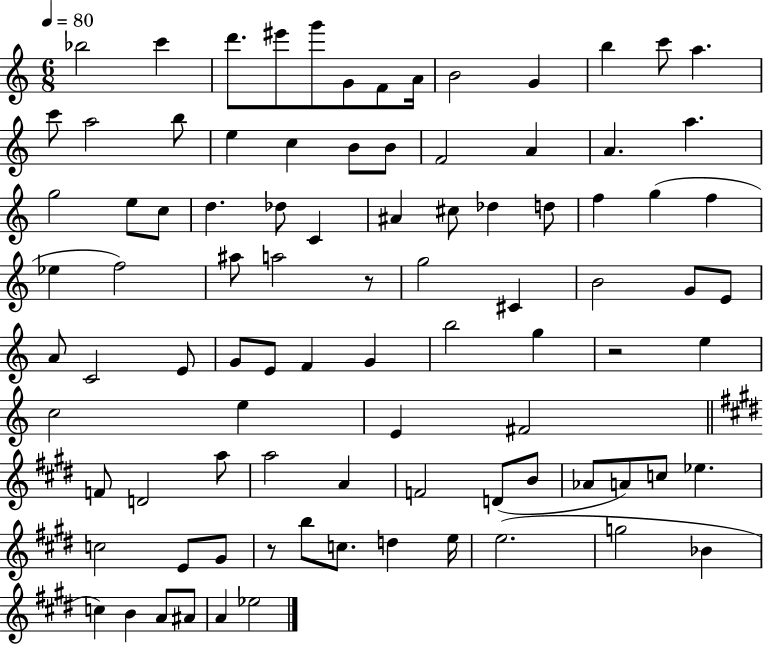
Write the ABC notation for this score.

X:1
T:
M:6/8
L:1/8
Q:1/4=80
K:C
_b4 c'2 | d'3/2 ^e' g' G F A/2 | B4 G2 | b2 c' a3 |
c' a4 b | e2 c2 B B | F4 A2 | A3 a3 |
g4 e c | d3 _d C2 | ^A2 ^c _d2 =d | f2 (g2 f2 |
_e2 f4) | ^a =a4 z | g4 ^C2 | B4 G E |
A C4 E | G E F2 G2 | b4 g2 | z4 e2 |
c4 e2 | E2 ^F4 ||
K:E
=F =D4 a | a4 A2 | =F4 (=D B | _A =A) =c _e3 |
=c4 E G | z b =c3/2 =d2 e/2 | (e6 | =g4 _B2 |
=c2) B2 A ^A | A2 _e4 |]